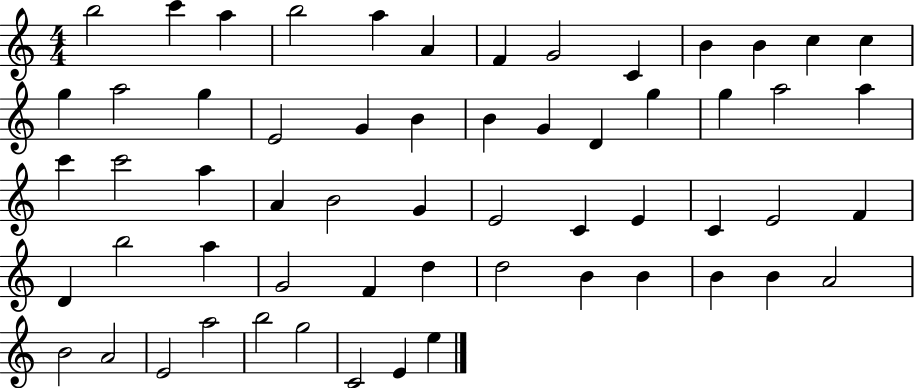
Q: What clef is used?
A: treble